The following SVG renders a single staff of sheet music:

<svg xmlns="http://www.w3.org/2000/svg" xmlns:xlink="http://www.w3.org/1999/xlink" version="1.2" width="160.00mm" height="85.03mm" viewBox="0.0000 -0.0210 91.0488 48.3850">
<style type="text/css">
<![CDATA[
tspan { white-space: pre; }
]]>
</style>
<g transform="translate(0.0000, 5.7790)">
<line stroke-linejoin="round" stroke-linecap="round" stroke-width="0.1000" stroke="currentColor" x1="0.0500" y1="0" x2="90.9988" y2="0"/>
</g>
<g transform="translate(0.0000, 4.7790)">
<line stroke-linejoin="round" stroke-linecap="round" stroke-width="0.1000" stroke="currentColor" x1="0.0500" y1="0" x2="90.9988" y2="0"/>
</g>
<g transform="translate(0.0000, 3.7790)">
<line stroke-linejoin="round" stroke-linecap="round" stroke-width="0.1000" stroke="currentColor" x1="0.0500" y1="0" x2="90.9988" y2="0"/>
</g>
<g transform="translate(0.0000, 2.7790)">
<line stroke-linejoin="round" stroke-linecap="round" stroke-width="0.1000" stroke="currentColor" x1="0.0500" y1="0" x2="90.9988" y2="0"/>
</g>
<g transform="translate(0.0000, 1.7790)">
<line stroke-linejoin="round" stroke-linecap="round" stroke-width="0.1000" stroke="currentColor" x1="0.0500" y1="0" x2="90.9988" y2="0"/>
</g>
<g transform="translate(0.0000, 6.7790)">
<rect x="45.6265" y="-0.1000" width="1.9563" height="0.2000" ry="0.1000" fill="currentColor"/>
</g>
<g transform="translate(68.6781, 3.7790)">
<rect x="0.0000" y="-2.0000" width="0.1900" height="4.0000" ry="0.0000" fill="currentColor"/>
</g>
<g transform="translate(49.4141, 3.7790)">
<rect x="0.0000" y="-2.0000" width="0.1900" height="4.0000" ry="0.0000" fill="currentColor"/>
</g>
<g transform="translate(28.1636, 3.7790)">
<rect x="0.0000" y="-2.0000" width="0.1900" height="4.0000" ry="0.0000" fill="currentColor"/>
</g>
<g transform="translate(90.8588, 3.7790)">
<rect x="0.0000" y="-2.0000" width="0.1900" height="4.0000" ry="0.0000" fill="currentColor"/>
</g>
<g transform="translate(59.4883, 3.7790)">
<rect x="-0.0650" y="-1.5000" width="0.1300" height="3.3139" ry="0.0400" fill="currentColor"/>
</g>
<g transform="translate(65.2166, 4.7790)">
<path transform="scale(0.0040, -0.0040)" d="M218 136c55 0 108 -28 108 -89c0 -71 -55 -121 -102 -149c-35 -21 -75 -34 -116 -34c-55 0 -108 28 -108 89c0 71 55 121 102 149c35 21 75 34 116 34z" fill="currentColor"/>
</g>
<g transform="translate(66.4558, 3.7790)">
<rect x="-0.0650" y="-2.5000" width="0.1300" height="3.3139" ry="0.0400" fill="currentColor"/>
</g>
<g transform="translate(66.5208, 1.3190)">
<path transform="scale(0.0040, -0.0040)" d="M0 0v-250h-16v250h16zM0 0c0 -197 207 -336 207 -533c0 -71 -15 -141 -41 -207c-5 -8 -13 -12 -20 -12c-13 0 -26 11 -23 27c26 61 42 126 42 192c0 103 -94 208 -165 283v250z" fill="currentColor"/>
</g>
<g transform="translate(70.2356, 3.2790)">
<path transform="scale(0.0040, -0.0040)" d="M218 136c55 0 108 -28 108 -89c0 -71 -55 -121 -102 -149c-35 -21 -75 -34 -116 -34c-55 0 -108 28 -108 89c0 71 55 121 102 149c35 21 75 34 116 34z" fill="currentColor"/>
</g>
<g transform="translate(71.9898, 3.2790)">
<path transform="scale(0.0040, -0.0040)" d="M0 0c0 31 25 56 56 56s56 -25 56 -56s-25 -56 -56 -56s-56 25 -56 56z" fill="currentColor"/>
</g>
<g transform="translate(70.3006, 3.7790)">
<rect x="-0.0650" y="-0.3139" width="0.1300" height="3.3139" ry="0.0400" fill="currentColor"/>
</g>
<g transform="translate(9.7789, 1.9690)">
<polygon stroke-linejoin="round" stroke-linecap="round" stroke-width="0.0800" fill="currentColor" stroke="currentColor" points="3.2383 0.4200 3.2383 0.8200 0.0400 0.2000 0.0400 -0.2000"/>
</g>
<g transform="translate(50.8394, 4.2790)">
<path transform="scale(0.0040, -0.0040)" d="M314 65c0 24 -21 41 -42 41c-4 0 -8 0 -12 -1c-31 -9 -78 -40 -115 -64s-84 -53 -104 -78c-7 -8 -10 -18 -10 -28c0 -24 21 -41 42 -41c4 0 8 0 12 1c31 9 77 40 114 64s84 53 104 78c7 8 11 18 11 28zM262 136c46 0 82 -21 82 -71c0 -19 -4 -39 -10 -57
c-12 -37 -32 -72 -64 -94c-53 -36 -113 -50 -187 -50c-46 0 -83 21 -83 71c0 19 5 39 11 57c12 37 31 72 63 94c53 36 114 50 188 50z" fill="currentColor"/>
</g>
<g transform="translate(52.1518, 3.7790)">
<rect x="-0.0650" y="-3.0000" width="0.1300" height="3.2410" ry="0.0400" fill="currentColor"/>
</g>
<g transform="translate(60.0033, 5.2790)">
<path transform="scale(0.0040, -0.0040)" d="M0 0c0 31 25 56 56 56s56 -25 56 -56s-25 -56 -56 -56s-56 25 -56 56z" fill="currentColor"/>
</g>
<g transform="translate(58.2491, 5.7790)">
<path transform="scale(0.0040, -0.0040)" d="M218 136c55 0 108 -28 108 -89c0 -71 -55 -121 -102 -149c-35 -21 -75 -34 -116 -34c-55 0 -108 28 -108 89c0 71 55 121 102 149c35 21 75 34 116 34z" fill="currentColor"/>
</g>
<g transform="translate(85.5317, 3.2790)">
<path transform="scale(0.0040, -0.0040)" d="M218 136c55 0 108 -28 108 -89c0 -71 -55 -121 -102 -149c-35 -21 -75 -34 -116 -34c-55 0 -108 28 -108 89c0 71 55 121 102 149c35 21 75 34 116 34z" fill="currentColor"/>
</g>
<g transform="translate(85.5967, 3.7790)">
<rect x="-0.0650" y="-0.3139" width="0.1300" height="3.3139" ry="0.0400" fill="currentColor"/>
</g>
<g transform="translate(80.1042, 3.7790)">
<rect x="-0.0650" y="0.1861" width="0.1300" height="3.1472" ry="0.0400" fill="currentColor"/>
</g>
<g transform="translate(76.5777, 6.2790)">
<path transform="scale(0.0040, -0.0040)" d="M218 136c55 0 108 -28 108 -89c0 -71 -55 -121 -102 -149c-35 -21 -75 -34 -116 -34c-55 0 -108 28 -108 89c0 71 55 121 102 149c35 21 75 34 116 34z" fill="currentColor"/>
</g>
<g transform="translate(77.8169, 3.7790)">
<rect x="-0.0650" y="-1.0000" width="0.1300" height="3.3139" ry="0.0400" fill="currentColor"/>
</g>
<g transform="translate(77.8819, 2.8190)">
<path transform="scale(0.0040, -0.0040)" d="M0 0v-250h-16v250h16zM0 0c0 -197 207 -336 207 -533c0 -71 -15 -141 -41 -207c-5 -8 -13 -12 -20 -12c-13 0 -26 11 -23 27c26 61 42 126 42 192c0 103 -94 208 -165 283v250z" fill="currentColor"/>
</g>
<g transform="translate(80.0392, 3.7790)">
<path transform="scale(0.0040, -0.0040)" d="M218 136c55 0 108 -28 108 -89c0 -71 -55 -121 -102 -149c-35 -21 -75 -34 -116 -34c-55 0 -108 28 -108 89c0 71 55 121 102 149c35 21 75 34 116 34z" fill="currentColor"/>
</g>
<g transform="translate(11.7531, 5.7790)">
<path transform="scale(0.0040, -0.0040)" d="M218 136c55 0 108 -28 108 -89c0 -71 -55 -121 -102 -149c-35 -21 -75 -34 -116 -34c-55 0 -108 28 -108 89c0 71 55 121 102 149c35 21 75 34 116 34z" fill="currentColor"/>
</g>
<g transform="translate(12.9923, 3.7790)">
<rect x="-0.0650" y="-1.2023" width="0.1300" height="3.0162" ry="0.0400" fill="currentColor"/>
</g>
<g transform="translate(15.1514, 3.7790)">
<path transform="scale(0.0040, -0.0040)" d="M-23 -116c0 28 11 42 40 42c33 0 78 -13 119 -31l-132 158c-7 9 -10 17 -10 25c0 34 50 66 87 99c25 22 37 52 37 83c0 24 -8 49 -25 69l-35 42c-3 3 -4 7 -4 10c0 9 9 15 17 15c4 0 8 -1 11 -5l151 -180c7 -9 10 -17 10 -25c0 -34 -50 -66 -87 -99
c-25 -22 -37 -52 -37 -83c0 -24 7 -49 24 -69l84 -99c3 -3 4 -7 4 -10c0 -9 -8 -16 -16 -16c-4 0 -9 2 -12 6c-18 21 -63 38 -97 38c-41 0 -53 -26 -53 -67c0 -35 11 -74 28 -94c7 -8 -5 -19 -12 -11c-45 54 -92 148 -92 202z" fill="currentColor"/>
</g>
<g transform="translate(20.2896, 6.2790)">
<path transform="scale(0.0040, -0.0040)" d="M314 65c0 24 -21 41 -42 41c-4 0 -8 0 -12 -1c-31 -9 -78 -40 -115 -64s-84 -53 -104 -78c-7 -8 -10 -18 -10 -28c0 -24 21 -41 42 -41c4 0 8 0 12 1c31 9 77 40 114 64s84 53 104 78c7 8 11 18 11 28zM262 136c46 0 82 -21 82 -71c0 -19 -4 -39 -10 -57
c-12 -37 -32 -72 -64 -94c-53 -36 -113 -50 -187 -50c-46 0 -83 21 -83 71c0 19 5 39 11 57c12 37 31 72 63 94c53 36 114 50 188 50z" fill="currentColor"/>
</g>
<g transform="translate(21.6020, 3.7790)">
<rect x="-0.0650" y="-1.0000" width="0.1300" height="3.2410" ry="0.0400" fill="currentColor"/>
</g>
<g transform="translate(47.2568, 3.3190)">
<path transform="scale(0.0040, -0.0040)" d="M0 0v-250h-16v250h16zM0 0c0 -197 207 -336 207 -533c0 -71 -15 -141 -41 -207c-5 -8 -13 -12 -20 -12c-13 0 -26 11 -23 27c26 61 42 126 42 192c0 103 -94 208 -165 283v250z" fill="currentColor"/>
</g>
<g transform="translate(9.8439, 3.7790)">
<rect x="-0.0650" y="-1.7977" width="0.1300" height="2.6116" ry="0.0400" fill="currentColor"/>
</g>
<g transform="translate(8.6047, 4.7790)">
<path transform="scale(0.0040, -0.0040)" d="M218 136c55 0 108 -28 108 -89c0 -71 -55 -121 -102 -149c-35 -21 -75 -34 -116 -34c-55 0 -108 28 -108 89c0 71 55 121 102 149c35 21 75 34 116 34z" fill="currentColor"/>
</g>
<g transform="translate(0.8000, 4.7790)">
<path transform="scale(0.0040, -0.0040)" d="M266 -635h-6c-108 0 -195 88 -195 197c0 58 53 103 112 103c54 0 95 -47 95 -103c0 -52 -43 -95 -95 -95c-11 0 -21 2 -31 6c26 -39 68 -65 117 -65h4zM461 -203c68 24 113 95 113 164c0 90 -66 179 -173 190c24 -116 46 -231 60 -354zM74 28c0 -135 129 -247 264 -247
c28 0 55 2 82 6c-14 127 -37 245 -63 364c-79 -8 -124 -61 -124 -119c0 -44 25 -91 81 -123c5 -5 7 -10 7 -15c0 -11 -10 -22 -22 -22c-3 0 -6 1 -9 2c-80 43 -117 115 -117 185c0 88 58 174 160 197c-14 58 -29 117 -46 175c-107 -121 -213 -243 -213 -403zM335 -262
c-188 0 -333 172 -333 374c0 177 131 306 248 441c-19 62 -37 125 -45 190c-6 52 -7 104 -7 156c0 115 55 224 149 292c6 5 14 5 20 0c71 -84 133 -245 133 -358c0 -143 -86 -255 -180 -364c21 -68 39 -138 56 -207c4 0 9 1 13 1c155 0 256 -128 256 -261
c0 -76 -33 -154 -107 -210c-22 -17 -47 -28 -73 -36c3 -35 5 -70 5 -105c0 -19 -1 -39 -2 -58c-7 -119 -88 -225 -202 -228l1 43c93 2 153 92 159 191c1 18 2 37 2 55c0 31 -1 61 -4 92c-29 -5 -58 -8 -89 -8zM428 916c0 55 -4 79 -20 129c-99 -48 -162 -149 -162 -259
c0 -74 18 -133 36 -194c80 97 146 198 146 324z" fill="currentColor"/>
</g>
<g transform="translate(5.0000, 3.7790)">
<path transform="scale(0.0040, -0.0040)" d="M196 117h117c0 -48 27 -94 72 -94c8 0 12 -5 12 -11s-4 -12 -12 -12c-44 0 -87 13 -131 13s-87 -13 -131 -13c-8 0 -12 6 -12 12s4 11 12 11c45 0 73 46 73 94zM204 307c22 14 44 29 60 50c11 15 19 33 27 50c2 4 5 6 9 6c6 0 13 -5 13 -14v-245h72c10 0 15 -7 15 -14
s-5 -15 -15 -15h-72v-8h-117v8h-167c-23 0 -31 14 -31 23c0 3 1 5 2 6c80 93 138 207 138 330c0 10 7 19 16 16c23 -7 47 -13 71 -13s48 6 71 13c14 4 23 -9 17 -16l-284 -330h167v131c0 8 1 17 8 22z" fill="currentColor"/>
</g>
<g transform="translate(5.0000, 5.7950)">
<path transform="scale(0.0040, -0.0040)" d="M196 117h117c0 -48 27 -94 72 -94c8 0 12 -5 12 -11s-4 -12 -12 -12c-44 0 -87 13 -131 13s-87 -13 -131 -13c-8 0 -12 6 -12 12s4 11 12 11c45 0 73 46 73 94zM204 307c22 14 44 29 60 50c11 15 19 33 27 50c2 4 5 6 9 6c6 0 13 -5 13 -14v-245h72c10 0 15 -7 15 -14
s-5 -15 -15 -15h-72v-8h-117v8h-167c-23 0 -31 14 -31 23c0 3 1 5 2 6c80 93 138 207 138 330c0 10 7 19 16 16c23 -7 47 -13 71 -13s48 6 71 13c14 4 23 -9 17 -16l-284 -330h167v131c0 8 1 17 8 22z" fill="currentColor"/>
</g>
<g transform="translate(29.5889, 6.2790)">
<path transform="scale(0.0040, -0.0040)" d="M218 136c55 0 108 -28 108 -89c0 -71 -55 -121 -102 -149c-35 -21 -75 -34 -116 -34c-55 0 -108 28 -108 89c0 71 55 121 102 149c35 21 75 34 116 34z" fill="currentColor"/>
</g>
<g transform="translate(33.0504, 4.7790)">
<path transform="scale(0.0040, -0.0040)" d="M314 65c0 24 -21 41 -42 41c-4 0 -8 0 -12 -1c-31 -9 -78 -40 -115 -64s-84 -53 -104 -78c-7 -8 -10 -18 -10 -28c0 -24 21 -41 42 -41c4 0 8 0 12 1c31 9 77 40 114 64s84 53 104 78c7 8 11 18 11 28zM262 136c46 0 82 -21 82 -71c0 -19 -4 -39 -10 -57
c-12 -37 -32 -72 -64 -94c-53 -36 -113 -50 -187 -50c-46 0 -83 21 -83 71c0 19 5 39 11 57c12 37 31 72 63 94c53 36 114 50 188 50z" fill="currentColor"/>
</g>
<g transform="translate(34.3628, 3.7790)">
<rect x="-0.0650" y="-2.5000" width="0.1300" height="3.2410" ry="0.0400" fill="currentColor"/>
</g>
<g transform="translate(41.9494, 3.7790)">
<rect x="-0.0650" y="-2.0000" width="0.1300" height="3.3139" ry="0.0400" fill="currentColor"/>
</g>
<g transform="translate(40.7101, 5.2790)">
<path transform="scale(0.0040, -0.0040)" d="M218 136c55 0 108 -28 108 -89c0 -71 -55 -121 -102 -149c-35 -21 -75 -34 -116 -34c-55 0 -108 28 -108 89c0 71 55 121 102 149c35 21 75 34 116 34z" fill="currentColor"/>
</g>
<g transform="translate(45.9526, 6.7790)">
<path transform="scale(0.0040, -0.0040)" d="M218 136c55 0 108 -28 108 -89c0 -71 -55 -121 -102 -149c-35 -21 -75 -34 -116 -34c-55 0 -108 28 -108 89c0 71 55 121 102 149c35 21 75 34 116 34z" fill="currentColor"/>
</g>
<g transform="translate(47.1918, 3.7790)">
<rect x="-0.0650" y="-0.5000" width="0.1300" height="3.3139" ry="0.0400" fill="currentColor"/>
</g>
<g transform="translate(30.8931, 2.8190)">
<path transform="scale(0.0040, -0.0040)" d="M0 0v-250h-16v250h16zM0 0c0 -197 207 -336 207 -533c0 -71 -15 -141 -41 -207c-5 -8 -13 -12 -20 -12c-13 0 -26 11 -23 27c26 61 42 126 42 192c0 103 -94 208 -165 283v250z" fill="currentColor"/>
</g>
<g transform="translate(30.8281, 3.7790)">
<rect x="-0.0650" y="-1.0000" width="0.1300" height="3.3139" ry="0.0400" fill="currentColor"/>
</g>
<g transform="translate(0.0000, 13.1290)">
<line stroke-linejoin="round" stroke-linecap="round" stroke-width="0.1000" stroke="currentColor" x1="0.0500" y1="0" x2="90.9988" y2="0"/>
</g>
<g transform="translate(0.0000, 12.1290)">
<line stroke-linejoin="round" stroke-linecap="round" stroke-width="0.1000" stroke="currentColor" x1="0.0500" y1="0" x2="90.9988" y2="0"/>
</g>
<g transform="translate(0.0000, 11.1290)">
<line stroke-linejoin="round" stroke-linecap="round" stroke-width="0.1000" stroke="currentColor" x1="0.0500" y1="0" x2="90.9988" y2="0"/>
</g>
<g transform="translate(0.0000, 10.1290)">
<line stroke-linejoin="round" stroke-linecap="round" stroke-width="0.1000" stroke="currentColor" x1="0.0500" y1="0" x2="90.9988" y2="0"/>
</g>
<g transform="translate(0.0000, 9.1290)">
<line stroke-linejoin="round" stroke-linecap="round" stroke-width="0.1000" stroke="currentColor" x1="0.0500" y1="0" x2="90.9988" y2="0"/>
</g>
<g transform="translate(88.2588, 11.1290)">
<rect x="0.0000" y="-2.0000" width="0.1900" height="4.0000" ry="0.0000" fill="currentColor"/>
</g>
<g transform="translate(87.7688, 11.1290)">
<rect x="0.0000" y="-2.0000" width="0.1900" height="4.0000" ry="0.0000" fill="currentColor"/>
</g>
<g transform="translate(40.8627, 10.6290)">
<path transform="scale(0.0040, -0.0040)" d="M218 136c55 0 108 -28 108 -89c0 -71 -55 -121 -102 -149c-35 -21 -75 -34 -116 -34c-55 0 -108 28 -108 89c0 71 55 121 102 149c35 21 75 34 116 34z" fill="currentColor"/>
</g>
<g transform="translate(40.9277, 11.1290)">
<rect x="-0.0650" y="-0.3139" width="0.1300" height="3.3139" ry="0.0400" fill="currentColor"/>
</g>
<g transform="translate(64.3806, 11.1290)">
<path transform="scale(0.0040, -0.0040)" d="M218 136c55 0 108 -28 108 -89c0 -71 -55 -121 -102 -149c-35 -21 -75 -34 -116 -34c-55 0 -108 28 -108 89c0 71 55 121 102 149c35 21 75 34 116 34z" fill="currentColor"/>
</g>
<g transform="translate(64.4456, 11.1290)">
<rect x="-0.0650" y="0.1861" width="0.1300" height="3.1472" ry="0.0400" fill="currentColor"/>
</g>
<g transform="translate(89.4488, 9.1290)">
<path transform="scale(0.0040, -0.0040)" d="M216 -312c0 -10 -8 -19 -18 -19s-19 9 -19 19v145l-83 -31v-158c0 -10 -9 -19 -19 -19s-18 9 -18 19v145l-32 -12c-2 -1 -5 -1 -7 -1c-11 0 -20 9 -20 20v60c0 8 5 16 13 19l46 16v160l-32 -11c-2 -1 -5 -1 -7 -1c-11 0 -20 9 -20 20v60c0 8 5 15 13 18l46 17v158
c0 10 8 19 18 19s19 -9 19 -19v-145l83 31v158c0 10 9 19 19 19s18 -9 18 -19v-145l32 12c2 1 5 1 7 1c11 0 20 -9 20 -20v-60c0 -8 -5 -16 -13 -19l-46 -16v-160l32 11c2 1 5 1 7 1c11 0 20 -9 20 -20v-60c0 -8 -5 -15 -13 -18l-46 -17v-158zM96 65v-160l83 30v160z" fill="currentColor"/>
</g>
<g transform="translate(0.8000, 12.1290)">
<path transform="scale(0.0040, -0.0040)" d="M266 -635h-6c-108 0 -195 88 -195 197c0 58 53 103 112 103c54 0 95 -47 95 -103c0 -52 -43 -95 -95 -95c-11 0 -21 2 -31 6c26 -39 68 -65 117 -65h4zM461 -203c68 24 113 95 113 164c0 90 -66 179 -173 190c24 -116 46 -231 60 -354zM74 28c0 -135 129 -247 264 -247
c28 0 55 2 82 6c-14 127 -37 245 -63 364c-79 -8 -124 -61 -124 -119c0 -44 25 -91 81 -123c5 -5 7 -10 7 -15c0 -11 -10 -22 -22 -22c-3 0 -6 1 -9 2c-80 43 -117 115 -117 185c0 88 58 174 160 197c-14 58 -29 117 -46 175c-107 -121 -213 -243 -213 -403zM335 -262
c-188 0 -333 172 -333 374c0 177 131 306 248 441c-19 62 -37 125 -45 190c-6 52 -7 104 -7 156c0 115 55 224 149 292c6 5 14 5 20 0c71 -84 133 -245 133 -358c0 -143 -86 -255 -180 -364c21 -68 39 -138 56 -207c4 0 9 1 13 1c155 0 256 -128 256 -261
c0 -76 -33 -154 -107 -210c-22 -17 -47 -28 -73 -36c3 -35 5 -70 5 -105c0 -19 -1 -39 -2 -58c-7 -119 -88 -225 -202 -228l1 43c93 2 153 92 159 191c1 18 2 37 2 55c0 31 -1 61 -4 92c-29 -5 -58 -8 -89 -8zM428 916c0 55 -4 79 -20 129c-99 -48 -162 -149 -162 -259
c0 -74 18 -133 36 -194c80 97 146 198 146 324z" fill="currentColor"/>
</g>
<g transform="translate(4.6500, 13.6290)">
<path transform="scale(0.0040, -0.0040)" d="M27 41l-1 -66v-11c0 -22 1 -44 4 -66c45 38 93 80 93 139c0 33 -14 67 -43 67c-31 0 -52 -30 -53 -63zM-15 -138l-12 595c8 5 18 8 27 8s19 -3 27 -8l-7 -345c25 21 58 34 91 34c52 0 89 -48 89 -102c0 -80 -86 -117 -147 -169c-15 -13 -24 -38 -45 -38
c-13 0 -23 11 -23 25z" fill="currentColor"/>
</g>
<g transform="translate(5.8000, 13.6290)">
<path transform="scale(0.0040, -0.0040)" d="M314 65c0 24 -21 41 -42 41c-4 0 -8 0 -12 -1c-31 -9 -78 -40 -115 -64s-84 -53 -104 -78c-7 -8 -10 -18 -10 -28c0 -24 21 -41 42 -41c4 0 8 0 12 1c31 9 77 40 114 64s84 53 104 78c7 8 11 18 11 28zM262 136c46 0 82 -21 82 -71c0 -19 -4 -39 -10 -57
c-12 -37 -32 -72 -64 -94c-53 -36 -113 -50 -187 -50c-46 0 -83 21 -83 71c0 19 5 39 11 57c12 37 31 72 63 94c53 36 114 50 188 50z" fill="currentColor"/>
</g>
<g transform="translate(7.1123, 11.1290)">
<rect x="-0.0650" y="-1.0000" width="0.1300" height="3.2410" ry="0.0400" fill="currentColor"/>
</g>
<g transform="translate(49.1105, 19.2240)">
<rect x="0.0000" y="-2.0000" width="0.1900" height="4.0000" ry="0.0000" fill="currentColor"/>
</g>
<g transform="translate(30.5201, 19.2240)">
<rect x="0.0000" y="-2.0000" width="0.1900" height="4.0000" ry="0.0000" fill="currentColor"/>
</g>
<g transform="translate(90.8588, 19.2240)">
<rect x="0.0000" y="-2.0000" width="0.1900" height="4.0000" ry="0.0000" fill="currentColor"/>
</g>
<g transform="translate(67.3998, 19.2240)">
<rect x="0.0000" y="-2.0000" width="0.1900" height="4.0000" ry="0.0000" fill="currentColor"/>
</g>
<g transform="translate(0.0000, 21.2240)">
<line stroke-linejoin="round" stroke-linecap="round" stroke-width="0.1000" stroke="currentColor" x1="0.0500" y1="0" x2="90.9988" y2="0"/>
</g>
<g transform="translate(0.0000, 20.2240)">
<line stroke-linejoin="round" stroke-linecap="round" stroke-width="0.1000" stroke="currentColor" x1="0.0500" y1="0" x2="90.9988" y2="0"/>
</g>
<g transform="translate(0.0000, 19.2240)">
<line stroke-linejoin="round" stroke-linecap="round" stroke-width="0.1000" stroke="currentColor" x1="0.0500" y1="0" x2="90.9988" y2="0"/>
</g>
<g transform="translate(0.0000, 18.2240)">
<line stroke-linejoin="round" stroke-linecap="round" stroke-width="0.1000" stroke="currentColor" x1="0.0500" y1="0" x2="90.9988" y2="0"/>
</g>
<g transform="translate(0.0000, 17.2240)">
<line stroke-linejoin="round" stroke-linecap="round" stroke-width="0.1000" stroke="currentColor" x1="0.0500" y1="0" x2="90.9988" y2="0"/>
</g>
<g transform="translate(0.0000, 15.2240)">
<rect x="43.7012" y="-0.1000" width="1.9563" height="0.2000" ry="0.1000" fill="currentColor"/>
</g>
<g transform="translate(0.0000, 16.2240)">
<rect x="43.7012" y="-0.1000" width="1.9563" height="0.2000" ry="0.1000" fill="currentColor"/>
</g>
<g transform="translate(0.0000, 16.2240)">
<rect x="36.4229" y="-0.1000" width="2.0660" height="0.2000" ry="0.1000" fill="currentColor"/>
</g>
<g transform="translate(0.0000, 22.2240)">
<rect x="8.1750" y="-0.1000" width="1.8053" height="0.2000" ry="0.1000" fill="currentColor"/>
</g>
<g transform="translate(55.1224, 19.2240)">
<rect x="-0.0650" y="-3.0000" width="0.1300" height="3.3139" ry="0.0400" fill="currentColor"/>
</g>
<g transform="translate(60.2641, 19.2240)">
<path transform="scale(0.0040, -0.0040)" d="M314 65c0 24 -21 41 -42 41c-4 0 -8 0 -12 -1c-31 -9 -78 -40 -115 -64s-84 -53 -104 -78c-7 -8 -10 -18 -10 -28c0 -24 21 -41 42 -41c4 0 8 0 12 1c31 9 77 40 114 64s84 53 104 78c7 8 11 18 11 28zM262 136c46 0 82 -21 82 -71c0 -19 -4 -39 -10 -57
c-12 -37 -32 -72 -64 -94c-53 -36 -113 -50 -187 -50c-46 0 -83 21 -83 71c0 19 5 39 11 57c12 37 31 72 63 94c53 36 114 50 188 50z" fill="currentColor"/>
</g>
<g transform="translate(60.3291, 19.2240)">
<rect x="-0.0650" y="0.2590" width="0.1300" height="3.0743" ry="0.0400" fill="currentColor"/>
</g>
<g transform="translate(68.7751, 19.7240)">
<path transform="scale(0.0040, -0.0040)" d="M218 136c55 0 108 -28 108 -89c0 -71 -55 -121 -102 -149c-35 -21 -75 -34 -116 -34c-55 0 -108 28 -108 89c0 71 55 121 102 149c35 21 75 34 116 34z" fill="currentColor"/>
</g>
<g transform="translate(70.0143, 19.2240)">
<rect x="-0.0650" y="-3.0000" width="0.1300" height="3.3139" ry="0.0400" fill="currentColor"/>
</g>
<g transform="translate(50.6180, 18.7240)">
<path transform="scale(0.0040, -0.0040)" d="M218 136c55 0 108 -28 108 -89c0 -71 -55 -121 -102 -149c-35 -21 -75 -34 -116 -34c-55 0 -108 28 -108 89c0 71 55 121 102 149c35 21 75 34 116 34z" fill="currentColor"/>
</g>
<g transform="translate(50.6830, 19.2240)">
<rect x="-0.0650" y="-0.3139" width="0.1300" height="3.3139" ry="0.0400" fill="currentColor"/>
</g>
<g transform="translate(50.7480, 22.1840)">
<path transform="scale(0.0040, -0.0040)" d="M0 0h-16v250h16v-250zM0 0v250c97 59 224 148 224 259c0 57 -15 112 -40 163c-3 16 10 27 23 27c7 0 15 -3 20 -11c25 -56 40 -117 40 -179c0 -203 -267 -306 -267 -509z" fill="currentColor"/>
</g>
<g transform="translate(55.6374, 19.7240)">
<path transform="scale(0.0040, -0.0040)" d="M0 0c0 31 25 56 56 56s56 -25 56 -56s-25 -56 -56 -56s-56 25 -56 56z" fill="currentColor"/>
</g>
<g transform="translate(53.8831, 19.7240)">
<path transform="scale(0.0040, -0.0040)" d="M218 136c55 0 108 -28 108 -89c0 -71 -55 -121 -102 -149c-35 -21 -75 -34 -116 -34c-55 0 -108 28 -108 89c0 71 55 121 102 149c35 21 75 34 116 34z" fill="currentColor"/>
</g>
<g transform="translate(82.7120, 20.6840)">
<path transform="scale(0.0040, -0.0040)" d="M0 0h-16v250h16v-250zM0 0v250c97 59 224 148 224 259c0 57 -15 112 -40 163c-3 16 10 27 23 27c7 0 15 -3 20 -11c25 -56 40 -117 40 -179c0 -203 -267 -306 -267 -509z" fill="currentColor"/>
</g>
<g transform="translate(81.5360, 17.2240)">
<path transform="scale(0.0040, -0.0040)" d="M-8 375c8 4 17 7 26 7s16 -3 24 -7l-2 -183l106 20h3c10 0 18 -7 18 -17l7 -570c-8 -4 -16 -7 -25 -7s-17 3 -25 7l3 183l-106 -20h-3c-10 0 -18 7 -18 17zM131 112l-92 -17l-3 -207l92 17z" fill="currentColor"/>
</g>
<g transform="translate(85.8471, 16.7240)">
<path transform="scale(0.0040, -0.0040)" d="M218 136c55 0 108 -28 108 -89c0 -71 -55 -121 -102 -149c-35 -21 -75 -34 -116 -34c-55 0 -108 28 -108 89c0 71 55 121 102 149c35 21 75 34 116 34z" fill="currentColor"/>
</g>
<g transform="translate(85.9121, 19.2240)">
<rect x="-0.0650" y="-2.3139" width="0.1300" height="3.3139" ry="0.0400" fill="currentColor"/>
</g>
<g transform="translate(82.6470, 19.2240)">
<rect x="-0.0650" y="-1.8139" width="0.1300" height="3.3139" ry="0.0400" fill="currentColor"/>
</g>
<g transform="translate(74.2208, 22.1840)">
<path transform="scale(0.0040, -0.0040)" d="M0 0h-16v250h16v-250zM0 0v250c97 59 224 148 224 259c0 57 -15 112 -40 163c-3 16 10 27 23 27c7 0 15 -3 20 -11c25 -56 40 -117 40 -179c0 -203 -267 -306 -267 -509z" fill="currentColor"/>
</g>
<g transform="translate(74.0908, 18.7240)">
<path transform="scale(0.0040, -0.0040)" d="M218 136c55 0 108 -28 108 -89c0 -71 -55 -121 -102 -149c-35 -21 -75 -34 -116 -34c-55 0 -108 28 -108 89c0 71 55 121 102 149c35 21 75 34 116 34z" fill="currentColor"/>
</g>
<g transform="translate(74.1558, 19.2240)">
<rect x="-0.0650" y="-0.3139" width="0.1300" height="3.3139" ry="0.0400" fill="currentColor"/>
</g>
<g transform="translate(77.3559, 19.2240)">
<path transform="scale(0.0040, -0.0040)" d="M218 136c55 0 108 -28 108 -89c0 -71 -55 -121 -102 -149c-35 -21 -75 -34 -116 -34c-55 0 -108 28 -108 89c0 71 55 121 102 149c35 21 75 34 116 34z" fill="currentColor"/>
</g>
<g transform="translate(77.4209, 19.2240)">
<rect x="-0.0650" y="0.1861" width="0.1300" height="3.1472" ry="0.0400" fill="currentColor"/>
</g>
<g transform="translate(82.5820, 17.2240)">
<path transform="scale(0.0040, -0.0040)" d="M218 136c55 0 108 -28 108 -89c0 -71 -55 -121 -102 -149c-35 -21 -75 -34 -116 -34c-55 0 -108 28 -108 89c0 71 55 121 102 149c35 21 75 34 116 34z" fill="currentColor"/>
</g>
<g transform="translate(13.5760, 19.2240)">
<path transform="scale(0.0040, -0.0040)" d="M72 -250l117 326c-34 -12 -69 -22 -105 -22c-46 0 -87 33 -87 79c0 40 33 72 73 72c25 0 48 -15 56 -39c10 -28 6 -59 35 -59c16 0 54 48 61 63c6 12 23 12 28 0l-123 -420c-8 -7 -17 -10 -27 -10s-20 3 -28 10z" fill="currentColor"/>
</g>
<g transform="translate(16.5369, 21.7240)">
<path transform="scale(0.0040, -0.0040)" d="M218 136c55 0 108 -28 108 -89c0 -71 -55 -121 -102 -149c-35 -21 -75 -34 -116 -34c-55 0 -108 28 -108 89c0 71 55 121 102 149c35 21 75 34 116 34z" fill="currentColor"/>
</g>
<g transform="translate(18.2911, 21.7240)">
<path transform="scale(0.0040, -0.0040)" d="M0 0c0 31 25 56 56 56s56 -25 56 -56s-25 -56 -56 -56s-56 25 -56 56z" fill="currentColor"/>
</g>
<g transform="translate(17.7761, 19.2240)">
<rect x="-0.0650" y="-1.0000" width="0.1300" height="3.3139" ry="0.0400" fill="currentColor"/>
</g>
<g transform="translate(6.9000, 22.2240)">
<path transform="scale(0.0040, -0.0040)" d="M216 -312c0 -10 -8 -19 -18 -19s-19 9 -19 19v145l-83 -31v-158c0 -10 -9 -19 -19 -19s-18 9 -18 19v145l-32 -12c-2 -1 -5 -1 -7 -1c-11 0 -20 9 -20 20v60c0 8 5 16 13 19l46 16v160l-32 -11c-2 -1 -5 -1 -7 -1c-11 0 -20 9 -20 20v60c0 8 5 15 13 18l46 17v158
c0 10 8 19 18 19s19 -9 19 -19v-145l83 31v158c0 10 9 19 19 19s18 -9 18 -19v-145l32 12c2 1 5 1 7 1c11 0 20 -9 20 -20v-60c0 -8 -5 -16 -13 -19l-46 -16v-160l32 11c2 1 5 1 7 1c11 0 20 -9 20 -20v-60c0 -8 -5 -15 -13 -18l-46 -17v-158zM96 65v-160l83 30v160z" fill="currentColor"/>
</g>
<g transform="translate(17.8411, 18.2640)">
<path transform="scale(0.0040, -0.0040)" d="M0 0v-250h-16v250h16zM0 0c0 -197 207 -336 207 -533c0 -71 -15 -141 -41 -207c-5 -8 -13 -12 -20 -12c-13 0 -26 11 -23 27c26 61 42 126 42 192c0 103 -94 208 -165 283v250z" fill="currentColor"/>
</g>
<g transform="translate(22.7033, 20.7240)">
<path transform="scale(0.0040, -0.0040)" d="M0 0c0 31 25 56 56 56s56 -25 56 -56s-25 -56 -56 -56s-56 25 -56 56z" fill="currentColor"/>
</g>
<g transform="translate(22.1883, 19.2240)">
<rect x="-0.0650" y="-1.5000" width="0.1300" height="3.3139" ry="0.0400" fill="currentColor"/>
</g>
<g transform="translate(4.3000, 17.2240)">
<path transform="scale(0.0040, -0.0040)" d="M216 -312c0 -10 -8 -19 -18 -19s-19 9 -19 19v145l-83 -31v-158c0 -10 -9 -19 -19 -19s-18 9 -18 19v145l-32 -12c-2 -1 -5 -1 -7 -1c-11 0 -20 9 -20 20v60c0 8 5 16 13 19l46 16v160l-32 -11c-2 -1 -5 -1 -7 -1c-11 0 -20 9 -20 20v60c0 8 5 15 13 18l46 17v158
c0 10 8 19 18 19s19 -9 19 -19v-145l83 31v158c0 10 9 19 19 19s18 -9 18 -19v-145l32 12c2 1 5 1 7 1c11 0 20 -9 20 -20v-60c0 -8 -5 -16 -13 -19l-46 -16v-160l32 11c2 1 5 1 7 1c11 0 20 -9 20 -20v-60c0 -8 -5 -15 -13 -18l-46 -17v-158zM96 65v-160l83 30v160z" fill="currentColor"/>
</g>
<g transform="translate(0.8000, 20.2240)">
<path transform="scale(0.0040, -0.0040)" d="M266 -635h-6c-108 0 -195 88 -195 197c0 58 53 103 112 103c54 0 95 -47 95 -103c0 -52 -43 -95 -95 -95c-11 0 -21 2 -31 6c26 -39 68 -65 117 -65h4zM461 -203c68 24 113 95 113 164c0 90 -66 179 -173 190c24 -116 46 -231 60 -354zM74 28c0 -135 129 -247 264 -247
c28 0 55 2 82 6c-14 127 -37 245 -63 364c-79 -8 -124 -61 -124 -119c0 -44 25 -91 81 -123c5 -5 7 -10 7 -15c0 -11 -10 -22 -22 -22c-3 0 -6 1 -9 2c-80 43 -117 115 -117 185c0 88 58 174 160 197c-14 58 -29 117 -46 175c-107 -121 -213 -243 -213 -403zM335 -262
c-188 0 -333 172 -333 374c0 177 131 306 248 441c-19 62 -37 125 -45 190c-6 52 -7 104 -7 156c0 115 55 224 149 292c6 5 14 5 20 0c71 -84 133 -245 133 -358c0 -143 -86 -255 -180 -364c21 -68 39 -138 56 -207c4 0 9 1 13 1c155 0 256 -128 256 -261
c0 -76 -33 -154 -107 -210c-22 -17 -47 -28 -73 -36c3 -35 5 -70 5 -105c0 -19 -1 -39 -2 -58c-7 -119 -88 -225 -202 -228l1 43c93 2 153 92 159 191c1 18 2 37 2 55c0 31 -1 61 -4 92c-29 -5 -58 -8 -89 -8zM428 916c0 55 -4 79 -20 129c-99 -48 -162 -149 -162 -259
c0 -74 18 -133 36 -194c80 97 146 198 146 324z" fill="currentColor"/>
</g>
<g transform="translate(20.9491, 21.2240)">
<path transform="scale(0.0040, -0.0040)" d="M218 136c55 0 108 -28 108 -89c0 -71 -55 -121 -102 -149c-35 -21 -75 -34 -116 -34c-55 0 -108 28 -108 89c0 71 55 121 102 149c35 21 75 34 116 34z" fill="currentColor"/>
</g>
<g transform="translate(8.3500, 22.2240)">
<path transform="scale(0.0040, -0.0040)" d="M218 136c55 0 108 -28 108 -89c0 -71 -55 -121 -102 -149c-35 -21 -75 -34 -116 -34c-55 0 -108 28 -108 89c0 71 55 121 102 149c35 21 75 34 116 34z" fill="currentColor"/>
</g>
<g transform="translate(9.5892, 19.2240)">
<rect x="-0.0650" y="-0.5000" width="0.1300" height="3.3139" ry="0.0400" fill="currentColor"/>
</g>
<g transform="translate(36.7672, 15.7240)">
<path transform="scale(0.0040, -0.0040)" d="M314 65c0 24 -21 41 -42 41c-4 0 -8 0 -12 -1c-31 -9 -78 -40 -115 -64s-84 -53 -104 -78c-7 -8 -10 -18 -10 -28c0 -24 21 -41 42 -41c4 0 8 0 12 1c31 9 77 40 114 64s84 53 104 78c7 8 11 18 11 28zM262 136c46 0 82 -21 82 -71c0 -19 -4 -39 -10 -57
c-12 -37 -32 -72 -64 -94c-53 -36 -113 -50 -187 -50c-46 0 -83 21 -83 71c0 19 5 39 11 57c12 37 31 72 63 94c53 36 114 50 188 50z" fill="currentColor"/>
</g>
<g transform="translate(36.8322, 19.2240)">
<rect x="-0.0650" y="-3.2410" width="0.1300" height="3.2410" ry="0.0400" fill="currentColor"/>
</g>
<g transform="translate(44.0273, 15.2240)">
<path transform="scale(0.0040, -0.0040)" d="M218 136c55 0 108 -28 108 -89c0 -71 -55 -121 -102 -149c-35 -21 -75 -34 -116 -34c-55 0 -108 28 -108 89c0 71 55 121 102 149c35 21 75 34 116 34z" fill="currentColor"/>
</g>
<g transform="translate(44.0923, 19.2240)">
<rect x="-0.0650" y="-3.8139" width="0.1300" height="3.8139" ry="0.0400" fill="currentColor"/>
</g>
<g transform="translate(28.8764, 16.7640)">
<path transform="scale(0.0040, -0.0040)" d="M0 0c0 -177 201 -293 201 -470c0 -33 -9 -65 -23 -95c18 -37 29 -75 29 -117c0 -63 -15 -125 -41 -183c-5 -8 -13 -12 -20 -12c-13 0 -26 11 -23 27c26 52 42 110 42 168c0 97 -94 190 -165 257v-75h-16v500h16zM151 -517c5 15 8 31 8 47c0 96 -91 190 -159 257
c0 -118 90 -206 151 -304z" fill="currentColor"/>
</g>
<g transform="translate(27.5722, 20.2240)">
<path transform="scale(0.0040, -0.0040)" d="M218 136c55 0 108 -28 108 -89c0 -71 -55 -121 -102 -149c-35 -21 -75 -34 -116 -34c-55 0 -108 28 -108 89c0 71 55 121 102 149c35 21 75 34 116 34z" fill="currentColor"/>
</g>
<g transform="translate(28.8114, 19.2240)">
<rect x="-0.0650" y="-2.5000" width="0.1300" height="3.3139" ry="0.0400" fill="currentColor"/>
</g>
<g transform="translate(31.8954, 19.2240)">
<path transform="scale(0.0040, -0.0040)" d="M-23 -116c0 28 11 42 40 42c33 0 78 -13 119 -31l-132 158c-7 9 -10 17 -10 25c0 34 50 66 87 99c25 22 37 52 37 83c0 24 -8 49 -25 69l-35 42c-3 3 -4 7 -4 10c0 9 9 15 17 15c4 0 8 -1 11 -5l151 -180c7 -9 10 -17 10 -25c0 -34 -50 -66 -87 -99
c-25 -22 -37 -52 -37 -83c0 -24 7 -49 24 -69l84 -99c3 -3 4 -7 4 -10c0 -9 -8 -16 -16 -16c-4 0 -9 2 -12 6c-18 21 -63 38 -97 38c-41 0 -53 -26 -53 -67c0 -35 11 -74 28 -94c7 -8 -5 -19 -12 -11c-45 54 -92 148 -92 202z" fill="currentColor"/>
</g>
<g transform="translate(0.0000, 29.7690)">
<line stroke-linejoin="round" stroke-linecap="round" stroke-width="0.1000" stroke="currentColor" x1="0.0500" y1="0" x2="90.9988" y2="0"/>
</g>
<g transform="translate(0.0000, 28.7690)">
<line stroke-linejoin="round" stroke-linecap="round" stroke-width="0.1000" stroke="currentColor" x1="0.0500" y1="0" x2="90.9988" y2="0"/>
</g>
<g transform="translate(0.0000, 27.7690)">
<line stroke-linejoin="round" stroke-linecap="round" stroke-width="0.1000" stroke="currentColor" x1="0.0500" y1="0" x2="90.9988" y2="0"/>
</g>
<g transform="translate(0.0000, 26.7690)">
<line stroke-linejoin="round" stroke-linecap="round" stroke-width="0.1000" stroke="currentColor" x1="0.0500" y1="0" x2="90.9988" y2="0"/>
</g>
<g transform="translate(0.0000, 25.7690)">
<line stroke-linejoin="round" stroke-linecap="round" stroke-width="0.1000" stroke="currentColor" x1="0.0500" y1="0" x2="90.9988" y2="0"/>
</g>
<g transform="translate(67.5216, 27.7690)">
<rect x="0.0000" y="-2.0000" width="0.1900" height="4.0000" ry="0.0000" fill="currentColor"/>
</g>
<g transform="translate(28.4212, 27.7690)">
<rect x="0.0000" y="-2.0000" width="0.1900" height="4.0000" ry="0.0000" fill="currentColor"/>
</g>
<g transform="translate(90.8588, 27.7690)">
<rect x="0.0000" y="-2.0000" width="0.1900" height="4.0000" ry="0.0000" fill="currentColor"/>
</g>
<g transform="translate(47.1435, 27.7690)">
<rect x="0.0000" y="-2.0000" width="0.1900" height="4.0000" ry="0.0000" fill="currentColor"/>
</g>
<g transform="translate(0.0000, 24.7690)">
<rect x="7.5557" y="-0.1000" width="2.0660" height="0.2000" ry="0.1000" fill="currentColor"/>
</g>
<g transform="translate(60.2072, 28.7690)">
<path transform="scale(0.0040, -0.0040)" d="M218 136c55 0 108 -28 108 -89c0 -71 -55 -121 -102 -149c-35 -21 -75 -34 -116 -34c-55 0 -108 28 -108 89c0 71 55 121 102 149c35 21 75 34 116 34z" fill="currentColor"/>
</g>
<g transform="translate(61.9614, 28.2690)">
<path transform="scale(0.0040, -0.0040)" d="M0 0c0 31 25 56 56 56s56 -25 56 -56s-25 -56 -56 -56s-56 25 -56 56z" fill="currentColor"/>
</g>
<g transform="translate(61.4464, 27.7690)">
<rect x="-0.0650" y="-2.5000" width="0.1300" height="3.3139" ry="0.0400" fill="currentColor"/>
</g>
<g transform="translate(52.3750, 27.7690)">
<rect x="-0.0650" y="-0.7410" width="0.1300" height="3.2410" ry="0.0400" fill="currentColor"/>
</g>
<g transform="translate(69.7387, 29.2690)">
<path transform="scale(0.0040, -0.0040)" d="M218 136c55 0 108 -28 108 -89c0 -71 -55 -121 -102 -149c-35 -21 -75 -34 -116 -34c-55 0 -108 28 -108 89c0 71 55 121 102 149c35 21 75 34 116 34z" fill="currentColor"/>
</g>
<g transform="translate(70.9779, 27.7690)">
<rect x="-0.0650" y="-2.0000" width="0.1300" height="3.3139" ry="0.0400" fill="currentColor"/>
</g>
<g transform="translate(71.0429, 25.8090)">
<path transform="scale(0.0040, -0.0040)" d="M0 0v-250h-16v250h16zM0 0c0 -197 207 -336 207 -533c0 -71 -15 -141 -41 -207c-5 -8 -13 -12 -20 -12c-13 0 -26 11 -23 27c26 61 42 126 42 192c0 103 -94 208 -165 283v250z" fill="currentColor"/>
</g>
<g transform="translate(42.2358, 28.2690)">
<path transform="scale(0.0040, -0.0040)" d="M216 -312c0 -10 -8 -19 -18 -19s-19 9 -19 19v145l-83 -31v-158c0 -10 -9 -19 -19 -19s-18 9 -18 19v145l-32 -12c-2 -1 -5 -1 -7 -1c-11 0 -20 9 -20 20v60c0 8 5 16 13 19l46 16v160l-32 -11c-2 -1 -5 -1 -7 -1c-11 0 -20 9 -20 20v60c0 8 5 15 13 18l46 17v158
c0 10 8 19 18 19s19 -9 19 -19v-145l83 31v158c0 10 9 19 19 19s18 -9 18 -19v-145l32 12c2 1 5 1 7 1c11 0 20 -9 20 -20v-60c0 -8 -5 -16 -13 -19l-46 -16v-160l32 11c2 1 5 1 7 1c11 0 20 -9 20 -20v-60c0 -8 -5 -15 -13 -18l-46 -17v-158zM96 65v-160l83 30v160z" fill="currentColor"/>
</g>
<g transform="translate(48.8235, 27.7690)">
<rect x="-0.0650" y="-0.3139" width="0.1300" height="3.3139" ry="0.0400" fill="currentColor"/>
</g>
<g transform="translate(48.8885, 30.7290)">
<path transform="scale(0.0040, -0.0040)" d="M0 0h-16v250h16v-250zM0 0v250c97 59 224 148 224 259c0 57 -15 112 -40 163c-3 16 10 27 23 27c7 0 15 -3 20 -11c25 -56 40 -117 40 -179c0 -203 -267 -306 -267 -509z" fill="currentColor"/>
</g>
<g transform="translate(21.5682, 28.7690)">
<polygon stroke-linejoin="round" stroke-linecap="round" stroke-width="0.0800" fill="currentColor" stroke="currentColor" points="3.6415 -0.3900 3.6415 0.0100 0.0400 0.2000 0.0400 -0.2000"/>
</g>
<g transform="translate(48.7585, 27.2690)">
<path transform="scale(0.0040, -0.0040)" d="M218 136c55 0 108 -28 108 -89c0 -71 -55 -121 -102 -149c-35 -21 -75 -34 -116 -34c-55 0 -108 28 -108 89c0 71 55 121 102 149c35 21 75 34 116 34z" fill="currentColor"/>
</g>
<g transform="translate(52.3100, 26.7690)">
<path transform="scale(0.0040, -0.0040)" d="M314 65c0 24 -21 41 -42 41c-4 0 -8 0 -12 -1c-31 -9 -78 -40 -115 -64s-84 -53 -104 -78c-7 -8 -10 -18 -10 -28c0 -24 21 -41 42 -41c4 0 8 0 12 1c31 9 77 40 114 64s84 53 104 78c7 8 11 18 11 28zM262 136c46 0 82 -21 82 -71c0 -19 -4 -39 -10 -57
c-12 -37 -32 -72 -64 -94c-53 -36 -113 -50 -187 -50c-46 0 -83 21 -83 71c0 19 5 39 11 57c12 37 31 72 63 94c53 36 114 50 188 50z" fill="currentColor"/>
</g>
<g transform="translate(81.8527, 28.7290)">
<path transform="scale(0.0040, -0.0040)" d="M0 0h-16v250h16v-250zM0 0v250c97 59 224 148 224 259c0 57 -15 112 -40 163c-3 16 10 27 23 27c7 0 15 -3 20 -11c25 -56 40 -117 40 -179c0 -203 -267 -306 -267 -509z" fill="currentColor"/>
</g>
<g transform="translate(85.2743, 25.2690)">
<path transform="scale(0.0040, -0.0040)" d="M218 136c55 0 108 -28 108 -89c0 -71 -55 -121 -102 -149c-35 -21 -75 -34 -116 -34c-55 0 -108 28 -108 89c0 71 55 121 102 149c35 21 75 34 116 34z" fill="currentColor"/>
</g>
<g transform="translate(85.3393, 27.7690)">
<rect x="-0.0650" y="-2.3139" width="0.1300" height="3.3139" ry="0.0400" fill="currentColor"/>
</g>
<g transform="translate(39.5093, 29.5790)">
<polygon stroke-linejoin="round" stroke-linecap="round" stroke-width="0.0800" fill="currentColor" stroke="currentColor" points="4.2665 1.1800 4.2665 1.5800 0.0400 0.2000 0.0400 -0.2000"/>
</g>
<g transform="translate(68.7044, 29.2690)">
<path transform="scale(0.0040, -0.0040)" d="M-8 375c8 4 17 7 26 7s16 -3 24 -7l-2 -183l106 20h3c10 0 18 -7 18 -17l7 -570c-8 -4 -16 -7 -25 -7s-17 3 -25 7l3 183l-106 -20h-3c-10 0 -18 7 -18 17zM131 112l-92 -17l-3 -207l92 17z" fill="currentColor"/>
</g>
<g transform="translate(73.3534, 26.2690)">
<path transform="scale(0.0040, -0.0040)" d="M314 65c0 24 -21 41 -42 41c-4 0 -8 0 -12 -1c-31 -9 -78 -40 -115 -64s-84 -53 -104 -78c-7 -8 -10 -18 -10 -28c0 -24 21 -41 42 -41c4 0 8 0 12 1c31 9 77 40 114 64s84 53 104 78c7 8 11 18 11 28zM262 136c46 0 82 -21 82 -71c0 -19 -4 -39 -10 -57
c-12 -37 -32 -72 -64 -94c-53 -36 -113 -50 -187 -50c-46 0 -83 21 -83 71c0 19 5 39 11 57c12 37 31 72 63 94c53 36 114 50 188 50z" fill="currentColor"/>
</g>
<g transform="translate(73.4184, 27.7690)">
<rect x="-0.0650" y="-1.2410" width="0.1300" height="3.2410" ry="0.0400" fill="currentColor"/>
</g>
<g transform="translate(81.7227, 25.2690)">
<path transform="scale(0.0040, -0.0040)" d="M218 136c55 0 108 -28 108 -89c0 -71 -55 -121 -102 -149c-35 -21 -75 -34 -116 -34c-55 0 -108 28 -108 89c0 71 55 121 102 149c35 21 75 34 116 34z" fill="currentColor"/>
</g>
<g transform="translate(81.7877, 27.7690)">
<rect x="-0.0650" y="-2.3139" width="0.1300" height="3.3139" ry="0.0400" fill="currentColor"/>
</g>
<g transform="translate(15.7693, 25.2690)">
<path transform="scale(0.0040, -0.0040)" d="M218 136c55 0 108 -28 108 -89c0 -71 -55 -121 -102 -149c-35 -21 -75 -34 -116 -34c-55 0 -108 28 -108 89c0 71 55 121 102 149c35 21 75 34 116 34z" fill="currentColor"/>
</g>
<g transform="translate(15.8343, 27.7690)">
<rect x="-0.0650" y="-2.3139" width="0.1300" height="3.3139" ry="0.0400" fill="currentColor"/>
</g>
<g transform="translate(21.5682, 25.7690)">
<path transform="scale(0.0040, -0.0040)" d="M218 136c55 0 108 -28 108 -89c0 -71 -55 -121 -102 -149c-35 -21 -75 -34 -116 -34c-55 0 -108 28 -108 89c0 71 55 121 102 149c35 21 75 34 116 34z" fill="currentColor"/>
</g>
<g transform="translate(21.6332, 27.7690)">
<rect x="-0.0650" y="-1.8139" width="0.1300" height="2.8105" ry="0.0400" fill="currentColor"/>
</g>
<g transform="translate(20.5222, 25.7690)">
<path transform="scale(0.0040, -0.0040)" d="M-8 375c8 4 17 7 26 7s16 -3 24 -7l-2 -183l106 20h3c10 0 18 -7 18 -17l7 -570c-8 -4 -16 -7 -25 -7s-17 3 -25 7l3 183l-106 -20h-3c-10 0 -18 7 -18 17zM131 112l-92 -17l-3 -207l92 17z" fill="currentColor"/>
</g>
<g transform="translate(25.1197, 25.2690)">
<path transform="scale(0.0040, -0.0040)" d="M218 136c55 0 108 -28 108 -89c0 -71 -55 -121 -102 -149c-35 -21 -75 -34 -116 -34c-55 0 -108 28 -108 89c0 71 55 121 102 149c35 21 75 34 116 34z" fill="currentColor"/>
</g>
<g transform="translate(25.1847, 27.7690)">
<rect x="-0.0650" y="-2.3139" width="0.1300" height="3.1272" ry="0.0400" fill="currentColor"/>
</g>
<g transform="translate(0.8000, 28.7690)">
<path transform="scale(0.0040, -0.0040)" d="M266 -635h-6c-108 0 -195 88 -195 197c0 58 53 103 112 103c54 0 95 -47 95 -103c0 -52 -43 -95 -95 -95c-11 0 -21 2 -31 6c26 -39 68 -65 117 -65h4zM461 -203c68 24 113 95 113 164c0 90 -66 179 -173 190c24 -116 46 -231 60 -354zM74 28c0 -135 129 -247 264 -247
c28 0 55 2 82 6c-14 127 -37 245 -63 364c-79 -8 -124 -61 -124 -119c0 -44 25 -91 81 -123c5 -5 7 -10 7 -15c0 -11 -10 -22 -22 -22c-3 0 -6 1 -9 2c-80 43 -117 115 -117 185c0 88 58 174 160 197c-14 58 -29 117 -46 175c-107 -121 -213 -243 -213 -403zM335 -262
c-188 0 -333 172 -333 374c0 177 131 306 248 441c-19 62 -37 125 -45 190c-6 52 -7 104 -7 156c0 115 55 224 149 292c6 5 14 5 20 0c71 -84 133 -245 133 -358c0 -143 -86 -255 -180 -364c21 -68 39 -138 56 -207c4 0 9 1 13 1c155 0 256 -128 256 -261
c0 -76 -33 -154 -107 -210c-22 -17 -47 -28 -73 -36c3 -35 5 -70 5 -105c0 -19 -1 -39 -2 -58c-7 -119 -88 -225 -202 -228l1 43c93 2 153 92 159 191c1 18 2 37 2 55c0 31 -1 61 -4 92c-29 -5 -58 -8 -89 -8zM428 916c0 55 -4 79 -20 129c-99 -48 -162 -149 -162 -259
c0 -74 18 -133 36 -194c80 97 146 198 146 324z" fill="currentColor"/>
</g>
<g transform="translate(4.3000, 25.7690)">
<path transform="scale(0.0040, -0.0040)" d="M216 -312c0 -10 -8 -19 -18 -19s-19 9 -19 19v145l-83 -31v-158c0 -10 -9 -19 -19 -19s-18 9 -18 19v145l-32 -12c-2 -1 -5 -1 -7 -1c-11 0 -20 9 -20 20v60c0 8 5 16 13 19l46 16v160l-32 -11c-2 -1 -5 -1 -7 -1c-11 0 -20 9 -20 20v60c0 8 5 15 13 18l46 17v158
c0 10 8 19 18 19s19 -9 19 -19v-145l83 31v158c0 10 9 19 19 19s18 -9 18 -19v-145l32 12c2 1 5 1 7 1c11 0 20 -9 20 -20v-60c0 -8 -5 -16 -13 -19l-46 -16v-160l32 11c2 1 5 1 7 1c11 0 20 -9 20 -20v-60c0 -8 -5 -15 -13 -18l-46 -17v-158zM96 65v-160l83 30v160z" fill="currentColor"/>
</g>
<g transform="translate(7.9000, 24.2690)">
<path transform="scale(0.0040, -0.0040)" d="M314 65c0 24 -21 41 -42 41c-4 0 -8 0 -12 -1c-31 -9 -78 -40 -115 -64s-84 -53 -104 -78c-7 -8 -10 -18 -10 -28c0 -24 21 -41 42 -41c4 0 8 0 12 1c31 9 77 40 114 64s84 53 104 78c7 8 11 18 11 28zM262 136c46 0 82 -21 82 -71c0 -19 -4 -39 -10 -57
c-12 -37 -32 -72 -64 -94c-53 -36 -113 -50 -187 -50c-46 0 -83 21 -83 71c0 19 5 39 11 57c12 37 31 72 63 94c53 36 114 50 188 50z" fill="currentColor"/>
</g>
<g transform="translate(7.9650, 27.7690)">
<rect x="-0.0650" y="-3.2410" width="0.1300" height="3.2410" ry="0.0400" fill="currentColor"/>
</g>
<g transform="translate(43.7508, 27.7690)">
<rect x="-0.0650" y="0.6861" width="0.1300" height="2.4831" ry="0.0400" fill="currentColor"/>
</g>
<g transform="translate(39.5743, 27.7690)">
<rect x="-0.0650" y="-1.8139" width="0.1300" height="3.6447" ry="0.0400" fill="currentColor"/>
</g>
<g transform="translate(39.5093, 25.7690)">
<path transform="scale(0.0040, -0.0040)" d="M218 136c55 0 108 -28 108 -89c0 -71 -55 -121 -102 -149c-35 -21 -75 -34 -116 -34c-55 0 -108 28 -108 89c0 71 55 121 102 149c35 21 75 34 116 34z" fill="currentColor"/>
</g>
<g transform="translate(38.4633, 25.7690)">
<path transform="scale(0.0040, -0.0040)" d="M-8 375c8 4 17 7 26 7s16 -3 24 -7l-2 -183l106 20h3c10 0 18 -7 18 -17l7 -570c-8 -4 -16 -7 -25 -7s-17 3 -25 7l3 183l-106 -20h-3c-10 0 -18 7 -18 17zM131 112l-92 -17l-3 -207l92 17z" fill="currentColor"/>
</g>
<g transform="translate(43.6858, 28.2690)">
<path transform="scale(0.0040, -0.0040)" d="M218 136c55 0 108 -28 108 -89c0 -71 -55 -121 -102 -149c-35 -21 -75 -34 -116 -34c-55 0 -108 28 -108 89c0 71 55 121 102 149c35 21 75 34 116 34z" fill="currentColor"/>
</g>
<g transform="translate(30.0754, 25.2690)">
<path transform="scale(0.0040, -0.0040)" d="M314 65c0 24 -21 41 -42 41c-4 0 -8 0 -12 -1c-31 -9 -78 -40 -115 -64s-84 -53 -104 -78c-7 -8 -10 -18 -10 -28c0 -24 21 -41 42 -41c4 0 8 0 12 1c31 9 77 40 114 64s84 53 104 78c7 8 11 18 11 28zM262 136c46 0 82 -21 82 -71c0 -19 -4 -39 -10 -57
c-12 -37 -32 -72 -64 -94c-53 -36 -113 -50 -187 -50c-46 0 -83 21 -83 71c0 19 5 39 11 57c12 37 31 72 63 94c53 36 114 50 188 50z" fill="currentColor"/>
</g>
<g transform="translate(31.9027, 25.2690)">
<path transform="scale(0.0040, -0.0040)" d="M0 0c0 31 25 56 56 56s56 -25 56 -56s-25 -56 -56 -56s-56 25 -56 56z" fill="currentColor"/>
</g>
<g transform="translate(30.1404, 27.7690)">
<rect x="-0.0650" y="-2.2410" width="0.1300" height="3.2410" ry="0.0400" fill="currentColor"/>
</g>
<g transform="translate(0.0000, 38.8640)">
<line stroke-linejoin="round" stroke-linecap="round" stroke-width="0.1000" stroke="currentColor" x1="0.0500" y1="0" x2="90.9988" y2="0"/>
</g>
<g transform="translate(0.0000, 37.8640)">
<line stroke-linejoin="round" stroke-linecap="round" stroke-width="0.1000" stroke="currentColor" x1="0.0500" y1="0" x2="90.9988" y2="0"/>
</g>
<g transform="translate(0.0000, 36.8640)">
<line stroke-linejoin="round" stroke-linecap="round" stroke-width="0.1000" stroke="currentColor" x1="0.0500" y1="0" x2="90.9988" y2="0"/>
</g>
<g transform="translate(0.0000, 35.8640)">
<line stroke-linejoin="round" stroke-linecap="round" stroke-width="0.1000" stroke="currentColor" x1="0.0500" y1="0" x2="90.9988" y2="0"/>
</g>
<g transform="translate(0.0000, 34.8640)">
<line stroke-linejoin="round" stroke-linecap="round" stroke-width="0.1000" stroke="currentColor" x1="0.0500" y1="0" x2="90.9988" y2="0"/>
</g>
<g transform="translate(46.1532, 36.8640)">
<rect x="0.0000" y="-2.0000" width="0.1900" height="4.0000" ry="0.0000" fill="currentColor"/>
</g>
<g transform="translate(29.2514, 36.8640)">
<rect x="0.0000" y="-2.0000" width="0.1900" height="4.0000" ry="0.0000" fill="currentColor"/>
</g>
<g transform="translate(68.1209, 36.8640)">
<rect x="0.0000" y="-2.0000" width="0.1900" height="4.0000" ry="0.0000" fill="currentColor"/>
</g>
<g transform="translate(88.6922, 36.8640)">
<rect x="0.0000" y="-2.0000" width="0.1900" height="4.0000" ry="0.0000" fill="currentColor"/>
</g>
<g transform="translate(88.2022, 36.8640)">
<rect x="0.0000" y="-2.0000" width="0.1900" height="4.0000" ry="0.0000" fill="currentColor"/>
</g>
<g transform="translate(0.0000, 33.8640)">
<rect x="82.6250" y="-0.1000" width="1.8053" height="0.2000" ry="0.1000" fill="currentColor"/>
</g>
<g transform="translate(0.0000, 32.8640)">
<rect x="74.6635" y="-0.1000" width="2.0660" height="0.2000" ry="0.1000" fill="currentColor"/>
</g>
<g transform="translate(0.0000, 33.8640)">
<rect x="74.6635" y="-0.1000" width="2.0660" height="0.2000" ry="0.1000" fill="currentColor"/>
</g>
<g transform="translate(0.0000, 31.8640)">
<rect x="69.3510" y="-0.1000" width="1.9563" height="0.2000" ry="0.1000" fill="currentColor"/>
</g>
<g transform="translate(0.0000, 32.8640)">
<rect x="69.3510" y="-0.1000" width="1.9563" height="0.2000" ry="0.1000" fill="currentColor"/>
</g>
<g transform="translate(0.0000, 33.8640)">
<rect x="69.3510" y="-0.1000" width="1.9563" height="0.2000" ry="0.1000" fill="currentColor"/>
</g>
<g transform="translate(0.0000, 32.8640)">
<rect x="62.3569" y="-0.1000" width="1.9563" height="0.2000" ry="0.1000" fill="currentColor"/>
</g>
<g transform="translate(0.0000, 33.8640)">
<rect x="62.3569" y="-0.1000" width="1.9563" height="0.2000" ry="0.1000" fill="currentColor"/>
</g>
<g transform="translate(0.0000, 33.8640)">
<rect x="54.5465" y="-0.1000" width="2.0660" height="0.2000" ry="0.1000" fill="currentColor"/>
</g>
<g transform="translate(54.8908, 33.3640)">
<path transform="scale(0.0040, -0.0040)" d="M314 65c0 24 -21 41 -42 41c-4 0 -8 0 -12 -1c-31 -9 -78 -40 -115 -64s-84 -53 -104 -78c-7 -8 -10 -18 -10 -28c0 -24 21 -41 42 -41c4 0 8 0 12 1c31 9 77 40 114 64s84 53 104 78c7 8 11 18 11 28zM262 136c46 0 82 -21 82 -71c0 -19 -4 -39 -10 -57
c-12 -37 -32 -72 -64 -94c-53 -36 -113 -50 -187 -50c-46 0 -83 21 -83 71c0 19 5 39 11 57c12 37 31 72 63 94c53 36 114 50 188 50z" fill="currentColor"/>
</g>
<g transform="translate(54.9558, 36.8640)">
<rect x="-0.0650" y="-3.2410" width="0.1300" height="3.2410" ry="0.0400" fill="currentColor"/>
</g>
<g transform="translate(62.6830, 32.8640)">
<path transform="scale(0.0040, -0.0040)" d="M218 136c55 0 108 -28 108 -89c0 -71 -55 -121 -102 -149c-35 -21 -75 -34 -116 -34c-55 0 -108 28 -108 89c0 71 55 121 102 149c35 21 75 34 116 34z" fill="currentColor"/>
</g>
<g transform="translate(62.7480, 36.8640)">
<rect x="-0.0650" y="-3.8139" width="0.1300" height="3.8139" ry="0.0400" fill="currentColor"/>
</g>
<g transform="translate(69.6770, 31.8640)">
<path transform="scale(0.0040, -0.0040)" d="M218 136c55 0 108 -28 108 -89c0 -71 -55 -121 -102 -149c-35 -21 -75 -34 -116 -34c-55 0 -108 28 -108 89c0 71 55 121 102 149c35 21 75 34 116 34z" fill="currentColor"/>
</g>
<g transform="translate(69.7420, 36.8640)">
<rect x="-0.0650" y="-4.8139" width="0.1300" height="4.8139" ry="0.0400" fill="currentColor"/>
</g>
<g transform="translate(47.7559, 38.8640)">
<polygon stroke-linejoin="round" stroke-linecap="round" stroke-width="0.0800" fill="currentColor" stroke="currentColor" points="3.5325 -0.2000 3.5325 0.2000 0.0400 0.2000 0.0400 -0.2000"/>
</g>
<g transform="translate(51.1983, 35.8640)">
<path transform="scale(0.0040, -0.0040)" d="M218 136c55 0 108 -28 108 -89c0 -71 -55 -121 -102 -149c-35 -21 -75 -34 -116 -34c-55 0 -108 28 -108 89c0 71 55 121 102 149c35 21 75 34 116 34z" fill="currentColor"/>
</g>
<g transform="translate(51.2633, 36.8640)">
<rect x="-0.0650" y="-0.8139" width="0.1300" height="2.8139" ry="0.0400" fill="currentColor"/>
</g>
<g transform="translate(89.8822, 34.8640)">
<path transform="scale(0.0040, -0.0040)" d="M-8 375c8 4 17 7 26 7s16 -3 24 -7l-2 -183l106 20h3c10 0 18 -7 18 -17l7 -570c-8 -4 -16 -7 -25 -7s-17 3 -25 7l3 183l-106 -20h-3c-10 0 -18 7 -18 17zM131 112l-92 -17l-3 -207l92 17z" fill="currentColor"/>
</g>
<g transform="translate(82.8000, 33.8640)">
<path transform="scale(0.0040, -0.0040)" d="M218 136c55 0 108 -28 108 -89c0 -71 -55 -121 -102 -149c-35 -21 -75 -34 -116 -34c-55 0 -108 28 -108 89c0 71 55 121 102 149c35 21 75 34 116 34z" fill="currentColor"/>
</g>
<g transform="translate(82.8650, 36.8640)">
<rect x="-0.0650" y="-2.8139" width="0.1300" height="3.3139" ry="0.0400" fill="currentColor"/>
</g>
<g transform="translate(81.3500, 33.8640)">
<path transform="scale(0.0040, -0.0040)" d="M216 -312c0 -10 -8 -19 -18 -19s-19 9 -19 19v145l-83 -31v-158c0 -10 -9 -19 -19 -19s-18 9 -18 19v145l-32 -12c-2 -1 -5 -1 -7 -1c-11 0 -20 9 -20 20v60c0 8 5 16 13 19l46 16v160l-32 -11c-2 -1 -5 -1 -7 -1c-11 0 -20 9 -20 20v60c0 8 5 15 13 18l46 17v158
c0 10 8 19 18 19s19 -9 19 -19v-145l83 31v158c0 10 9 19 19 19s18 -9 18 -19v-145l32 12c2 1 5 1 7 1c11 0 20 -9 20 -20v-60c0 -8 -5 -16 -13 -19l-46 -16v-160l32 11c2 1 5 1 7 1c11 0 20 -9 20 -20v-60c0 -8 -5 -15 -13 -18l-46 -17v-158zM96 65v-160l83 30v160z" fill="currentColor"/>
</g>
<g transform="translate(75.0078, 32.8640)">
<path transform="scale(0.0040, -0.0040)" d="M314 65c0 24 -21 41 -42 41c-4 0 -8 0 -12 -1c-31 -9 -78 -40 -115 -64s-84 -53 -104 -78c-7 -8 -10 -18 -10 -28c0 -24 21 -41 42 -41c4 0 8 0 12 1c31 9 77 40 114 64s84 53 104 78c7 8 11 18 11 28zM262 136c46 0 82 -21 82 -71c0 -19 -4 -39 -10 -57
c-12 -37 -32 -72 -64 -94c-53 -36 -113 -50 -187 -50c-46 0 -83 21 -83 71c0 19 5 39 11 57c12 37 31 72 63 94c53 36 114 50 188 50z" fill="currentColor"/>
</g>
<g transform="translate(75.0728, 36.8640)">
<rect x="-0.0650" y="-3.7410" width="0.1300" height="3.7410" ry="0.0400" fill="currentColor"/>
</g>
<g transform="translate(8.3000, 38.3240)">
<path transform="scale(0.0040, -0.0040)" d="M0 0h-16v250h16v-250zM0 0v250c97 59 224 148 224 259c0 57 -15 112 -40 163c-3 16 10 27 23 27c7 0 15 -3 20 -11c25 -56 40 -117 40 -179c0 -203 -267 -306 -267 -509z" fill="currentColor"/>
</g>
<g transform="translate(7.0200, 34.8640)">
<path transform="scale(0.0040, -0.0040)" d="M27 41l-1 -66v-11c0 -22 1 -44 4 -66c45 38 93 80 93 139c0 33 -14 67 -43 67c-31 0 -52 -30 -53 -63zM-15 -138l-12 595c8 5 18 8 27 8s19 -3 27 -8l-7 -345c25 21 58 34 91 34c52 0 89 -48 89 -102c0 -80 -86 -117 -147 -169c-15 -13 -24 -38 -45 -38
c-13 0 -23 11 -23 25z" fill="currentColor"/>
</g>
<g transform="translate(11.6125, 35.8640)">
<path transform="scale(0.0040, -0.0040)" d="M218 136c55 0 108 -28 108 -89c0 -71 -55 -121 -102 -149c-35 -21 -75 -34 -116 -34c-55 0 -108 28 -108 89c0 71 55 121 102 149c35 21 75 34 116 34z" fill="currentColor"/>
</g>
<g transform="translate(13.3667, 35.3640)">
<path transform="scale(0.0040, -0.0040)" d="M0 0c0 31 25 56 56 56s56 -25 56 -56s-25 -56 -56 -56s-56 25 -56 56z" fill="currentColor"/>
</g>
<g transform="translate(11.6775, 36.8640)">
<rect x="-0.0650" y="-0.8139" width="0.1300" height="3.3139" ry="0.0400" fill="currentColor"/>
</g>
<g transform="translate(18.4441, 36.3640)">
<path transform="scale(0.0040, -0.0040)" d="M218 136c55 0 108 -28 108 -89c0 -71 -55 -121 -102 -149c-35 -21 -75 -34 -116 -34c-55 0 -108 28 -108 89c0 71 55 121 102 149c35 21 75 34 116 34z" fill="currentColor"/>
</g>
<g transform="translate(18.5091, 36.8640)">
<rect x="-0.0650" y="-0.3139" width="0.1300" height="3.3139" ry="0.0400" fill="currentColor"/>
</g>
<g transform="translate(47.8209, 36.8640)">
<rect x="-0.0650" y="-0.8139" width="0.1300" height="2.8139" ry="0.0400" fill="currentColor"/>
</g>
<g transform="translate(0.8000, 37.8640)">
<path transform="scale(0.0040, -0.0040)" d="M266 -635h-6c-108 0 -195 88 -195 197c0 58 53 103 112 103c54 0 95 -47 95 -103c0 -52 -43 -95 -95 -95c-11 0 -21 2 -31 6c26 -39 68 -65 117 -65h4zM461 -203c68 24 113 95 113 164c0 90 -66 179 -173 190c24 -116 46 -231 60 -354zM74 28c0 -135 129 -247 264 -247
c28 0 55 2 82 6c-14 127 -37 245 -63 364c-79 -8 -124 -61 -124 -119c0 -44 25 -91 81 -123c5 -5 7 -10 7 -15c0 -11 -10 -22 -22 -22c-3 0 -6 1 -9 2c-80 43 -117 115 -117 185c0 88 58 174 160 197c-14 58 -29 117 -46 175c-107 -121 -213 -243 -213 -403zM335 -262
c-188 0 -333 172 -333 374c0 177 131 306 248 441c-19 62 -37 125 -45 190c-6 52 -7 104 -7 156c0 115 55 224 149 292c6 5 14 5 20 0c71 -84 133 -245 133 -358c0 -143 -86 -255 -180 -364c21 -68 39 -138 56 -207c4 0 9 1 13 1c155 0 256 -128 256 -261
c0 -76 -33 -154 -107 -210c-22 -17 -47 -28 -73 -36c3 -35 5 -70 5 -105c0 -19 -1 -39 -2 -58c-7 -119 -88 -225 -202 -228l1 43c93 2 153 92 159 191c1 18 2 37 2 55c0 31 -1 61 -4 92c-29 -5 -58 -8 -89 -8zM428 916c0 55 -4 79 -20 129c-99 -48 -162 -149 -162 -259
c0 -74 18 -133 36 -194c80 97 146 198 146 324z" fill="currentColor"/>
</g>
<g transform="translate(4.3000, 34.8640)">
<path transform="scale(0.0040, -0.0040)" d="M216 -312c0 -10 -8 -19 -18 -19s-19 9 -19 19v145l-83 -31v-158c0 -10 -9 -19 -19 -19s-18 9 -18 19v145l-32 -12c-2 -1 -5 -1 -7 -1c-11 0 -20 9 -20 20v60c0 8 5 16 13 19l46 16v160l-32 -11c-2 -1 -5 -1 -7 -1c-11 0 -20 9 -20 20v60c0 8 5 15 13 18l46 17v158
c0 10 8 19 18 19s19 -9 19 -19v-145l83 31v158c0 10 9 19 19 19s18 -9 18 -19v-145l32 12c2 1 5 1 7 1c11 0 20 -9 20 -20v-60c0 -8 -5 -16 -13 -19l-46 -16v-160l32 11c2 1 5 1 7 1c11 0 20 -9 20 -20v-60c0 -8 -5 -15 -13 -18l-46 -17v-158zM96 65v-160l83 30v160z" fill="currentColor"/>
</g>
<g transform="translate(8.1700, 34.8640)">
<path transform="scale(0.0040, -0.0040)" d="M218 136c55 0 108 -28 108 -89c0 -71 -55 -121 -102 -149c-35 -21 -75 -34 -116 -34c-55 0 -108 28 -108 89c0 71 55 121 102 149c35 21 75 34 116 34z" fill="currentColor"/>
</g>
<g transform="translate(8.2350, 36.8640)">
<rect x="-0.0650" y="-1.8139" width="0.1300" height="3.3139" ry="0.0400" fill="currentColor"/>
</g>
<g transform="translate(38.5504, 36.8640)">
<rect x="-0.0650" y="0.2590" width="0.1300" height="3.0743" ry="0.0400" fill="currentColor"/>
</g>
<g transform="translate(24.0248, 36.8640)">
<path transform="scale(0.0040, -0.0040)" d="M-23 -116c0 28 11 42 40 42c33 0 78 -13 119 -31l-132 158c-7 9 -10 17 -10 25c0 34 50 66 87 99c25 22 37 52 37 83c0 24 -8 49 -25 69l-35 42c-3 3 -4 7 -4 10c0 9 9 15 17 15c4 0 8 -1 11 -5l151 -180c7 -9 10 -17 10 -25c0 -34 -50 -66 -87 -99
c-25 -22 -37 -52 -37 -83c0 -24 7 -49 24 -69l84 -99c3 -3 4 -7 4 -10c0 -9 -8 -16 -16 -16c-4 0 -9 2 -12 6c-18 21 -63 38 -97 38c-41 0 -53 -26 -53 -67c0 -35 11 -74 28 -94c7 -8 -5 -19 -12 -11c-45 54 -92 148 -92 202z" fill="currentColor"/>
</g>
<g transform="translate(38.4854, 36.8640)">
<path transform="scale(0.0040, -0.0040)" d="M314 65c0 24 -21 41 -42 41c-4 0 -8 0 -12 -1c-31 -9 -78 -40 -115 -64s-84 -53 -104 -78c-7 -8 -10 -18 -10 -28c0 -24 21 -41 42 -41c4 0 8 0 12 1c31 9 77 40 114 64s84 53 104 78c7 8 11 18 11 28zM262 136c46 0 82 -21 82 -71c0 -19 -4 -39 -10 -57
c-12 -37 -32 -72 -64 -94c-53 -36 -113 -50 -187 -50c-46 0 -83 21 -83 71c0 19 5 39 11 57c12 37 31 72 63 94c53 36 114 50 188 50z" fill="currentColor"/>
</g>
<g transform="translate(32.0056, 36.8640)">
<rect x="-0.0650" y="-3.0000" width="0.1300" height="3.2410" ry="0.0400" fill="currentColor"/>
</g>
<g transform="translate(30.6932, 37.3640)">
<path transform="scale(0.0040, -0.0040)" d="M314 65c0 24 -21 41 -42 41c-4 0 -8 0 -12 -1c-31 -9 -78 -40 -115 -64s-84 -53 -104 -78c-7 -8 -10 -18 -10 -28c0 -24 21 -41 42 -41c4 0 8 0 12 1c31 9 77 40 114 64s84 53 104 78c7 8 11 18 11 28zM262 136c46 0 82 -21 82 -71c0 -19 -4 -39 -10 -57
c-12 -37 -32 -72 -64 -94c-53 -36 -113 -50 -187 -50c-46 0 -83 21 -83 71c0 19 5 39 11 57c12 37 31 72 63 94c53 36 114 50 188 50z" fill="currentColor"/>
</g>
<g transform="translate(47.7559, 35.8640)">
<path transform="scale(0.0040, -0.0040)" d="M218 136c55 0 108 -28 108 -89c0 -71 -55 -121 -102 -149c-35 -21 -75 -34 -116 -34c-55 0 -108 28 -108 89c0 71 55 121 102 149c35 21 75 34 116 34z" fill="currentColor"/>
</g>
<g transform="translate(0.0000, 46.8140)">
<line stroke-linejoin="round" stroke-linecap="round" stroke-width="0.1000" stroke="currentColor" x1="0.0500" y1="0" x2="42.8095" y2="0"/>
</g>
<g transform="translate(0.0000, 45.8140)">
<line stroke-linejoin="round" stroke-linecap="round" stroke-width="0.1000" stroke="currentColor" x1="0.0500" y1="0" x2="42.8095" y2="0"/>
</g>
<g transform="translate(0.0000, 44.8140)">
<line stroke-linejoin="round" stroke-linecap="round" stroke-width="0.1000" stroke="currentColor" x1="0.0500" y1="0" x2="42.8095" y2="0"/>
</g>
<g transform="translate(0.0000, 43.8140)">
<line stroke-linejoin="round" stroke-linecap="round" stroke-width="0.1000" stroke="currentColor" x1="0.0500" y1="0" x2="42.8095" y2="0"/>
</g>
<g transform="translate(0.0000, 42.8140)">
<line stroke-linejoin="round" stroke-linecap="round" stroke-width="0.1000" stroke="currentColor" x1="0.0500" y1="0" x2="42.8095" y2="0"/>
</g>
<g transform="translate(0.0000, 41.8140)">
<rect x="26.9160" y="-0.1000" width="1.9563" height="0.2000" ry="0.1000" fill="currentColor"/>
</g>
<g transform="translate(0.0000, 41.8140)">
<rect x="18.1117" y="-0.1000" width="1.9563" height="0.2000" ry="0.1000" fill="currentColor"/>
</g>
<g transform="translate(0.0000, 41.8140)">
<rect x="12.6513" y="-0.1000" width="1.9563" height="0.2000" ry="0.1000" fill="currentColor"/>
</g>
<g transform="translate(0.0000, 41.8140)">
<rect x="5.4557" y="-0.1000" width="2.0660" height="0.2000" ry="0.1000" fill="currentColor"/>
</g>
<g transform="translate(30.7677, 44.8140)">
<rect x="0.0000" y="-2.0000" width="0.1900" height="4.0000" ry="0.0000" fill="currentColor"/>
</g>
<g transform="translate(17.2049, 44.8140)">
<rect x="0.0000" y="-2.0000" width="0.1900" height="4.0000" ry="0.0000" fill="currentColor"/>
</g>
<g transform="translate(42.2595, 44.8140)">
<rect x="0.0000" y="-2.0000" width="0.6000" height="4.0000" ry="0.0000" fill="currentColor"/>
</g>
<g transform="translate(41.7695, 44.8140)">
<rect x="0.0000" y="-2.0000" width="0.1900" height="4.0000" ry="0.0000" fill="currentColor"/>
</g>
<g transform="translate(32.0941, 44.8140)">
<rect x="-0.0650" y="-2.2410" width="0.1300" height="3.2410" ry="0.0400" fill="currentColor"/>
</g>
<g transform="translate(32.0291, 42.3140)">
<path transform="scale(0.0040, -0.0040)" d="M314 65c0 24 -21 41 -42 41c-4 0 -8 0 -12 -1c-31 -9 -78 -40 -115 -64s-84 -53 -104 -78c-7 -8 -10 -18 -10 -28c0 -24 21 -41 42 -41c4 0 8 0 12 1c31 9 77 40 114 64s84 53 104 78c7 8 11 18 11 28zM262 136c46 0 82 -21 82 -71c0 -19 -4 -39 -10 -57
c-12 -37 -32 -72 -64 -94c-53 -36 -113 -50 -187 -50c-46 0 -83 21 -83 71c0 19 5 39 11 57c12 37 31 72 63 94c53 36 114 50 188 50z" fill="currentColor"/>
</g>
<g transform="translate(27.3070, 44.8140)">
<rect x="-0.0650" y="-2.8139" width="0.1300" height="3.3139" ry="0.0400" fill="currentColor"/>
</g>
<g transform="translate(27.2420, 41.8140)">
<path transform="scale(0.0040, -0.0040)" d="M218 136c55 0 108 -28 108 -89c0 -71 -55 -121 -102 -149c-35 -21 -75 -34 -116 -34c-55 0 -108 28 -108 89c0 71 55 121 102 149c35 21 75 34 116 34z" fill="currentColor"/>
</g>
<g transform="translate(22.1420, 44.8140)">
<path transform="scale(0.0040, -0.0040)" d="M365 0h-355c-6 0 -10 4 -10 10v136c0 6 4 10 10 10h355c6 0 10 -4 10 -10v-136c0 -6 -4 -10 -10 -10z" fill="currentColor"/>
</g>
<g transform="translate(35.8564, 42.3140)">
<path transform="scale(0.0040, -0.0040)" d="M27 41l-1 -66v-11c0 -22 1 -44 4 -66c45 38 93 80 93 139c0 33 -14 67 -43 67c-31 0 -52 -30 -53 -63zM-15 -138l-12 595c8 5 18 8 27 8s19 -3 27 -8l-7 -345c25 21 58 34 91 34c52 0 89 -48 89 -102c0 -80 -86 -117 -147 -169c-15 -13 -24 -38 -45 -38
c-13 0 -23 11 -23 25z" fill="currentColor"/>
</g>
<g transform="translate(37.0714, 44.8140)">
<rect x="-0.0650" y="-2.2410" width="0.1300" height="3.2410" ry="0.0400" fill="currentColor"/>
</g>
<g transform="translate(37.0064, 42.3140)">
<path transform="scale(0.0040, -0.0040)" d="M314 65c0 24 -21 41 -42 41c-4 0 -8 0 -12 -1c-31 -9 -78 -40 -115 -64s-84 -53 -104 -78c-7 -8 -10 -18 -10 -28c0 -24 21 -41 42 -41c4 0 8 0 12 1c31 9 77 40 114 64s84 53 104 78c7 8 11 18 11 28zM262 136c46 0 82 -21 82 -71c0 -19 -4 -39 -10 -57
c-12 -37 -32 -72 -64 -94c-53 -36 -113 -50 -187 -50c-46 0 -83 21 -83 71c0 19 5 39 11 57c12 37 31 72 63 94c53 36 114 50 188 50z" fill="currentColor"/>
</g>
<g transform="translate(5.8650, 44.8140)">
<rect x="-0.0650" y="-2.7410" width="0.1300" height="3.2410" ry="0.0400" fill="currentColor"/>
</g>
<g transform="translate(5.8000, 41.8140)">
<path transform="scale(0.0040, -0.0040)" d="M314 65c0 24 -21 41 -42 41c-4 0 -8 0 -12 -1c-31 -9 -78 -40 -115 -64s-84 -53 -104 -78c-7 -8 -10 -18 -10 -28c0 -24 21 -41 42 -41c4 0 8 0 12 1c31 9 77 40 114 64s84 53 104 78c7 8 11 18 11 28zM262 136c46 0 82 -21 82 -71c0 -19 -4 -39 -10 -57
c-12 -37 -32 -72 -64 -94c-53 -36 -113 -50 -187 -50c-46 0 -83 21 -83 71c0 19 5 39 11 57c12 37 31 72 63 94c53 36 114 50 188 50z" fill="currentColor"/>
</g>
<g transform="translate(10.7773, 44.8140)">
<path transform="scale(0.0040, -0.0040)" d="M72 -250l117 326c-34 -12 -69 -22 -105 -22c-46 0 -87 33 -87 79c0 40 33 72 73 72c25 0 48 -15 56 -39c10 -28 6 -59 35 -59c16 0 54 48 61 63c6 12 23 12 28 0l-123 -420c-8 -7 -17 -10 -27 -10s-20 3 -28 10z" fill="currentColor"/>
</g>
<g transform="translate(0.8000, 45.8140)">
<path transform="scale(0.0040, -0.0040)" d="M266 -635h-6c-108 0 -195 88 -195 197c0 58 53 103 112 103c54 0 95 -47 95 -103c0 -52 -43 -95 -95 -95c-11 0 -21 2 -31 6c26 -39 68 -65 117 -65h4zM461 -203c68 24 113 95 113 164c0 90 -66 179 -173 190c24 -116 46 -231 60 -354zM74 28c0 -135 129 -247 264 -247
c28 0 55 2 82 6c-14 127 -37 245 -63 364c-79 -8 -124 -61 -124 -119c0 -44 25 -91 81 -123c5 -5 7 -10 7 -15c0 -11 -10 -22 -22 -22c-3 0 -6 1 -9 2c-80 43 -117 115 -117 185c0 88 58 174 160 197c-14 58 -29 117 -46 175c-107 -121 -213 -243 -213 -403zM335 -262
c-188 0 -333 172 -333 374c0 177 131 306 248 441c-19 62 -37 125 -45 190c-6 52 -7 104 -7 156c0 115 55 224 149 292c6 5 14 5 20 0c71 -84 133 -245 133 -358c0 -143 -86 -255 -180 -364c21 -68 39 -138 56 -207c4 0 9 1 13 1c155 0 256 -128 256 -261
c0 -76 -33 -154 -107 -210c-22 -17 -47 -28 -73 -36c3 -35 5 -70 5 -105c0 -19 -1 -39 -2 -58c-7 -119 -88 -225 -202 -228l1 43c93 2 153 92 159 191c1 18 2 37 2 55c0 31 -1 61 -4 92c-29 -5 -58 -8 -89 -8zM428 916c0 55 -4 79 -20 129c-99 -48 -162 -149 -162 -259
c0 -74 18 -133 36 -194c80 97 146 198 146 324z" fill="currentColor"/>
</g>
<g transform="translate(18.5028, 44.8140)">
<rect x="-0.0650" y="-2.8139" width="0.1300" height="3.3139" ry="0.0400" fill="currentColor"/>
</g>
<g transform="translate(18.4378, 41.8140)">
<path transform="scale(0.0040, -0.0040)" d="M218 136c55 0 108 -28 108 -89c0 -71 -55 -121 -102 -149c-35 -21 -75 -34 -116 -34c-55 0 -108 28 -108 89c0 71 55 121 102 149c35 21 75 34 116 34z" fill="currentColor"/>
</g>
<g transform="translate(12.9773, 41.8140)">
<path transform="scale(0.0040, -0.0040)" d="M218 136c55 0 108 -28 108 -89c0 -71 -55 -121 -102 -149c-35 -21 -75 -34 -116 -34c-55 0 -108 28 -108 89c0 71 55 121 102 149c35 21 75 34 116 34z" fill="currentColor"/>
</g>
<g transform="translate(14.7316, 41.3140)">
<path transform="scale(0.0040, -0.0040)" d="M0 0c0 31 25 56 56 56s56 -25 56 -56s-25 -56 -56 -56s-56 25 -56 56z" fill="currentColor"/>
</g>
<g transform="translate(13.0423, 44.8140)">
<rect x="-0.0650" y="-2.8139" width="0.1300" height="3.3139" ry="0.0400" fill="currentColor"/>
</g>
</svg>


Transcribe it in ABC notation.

X:1
T:
M:4/4
L:1/8
K:C
G E z2 D4 | D G4 F2 C | A4 E3 G | c3 D B2 c2 |
_D4 c2 B2 ||
K:G
^C2 z D3/2 E3 G/2 | z2 b4 c'2 | c A3 B4 | A2 c B2 =f g2 |
b4 g2 =f g | g6 =f ^A | c d4 G3 | =F e4 g g2 |
_f d3 c2 z2 | A4 B4 | d d b4 c'2 | e'2 c'4 ^a2 ||
K:Am
a4 z a3 | a2 z4 a2 | g4 _g4 |]